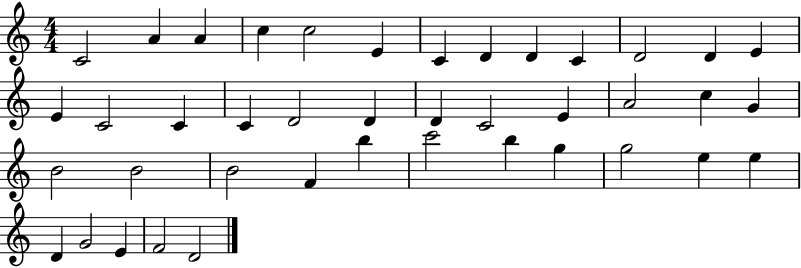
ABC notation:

X:1
T:
M:4/4
L:1/8
K:C
C4 A2 A2 | c2 c4 E2 | C2 D2 D2 C2 | D4 D2 E2 |
E2 C4 C2 | C2 D4 D2 | D2 C4 E2 | A4 c2 G2 |
B4 B4 | B4 F2 b2 | c'4 b2 g2 | g4 e2 e2 |
D2 G4 E2 | F4 D4 |]